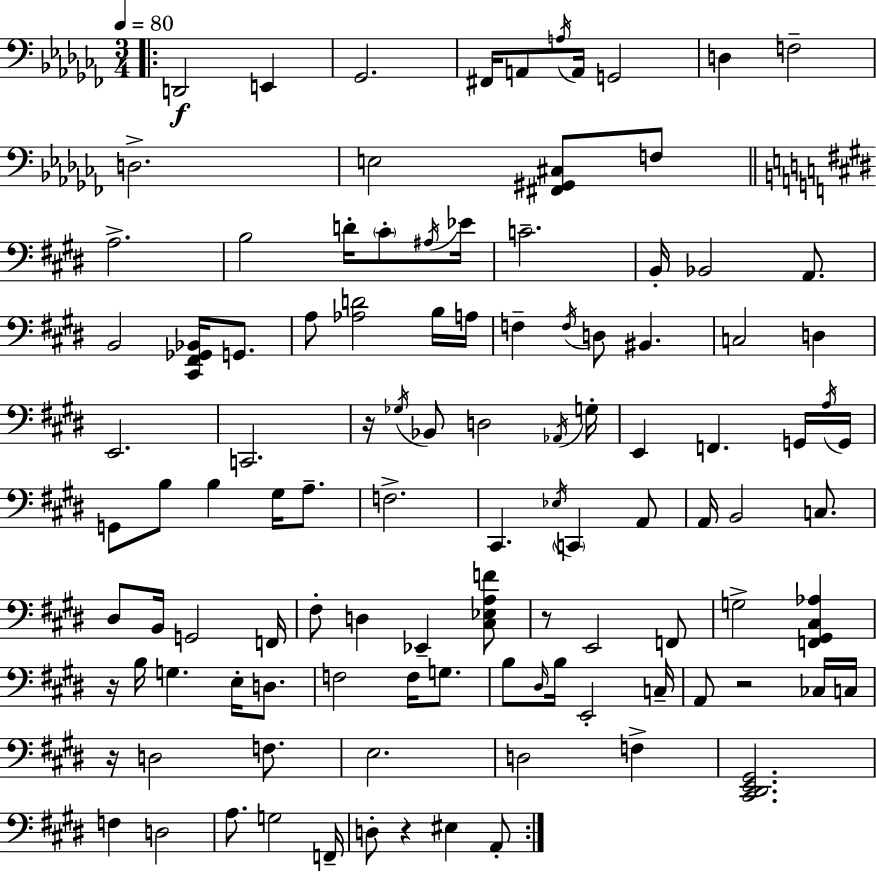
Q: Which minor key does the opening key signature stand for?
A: Ab minor